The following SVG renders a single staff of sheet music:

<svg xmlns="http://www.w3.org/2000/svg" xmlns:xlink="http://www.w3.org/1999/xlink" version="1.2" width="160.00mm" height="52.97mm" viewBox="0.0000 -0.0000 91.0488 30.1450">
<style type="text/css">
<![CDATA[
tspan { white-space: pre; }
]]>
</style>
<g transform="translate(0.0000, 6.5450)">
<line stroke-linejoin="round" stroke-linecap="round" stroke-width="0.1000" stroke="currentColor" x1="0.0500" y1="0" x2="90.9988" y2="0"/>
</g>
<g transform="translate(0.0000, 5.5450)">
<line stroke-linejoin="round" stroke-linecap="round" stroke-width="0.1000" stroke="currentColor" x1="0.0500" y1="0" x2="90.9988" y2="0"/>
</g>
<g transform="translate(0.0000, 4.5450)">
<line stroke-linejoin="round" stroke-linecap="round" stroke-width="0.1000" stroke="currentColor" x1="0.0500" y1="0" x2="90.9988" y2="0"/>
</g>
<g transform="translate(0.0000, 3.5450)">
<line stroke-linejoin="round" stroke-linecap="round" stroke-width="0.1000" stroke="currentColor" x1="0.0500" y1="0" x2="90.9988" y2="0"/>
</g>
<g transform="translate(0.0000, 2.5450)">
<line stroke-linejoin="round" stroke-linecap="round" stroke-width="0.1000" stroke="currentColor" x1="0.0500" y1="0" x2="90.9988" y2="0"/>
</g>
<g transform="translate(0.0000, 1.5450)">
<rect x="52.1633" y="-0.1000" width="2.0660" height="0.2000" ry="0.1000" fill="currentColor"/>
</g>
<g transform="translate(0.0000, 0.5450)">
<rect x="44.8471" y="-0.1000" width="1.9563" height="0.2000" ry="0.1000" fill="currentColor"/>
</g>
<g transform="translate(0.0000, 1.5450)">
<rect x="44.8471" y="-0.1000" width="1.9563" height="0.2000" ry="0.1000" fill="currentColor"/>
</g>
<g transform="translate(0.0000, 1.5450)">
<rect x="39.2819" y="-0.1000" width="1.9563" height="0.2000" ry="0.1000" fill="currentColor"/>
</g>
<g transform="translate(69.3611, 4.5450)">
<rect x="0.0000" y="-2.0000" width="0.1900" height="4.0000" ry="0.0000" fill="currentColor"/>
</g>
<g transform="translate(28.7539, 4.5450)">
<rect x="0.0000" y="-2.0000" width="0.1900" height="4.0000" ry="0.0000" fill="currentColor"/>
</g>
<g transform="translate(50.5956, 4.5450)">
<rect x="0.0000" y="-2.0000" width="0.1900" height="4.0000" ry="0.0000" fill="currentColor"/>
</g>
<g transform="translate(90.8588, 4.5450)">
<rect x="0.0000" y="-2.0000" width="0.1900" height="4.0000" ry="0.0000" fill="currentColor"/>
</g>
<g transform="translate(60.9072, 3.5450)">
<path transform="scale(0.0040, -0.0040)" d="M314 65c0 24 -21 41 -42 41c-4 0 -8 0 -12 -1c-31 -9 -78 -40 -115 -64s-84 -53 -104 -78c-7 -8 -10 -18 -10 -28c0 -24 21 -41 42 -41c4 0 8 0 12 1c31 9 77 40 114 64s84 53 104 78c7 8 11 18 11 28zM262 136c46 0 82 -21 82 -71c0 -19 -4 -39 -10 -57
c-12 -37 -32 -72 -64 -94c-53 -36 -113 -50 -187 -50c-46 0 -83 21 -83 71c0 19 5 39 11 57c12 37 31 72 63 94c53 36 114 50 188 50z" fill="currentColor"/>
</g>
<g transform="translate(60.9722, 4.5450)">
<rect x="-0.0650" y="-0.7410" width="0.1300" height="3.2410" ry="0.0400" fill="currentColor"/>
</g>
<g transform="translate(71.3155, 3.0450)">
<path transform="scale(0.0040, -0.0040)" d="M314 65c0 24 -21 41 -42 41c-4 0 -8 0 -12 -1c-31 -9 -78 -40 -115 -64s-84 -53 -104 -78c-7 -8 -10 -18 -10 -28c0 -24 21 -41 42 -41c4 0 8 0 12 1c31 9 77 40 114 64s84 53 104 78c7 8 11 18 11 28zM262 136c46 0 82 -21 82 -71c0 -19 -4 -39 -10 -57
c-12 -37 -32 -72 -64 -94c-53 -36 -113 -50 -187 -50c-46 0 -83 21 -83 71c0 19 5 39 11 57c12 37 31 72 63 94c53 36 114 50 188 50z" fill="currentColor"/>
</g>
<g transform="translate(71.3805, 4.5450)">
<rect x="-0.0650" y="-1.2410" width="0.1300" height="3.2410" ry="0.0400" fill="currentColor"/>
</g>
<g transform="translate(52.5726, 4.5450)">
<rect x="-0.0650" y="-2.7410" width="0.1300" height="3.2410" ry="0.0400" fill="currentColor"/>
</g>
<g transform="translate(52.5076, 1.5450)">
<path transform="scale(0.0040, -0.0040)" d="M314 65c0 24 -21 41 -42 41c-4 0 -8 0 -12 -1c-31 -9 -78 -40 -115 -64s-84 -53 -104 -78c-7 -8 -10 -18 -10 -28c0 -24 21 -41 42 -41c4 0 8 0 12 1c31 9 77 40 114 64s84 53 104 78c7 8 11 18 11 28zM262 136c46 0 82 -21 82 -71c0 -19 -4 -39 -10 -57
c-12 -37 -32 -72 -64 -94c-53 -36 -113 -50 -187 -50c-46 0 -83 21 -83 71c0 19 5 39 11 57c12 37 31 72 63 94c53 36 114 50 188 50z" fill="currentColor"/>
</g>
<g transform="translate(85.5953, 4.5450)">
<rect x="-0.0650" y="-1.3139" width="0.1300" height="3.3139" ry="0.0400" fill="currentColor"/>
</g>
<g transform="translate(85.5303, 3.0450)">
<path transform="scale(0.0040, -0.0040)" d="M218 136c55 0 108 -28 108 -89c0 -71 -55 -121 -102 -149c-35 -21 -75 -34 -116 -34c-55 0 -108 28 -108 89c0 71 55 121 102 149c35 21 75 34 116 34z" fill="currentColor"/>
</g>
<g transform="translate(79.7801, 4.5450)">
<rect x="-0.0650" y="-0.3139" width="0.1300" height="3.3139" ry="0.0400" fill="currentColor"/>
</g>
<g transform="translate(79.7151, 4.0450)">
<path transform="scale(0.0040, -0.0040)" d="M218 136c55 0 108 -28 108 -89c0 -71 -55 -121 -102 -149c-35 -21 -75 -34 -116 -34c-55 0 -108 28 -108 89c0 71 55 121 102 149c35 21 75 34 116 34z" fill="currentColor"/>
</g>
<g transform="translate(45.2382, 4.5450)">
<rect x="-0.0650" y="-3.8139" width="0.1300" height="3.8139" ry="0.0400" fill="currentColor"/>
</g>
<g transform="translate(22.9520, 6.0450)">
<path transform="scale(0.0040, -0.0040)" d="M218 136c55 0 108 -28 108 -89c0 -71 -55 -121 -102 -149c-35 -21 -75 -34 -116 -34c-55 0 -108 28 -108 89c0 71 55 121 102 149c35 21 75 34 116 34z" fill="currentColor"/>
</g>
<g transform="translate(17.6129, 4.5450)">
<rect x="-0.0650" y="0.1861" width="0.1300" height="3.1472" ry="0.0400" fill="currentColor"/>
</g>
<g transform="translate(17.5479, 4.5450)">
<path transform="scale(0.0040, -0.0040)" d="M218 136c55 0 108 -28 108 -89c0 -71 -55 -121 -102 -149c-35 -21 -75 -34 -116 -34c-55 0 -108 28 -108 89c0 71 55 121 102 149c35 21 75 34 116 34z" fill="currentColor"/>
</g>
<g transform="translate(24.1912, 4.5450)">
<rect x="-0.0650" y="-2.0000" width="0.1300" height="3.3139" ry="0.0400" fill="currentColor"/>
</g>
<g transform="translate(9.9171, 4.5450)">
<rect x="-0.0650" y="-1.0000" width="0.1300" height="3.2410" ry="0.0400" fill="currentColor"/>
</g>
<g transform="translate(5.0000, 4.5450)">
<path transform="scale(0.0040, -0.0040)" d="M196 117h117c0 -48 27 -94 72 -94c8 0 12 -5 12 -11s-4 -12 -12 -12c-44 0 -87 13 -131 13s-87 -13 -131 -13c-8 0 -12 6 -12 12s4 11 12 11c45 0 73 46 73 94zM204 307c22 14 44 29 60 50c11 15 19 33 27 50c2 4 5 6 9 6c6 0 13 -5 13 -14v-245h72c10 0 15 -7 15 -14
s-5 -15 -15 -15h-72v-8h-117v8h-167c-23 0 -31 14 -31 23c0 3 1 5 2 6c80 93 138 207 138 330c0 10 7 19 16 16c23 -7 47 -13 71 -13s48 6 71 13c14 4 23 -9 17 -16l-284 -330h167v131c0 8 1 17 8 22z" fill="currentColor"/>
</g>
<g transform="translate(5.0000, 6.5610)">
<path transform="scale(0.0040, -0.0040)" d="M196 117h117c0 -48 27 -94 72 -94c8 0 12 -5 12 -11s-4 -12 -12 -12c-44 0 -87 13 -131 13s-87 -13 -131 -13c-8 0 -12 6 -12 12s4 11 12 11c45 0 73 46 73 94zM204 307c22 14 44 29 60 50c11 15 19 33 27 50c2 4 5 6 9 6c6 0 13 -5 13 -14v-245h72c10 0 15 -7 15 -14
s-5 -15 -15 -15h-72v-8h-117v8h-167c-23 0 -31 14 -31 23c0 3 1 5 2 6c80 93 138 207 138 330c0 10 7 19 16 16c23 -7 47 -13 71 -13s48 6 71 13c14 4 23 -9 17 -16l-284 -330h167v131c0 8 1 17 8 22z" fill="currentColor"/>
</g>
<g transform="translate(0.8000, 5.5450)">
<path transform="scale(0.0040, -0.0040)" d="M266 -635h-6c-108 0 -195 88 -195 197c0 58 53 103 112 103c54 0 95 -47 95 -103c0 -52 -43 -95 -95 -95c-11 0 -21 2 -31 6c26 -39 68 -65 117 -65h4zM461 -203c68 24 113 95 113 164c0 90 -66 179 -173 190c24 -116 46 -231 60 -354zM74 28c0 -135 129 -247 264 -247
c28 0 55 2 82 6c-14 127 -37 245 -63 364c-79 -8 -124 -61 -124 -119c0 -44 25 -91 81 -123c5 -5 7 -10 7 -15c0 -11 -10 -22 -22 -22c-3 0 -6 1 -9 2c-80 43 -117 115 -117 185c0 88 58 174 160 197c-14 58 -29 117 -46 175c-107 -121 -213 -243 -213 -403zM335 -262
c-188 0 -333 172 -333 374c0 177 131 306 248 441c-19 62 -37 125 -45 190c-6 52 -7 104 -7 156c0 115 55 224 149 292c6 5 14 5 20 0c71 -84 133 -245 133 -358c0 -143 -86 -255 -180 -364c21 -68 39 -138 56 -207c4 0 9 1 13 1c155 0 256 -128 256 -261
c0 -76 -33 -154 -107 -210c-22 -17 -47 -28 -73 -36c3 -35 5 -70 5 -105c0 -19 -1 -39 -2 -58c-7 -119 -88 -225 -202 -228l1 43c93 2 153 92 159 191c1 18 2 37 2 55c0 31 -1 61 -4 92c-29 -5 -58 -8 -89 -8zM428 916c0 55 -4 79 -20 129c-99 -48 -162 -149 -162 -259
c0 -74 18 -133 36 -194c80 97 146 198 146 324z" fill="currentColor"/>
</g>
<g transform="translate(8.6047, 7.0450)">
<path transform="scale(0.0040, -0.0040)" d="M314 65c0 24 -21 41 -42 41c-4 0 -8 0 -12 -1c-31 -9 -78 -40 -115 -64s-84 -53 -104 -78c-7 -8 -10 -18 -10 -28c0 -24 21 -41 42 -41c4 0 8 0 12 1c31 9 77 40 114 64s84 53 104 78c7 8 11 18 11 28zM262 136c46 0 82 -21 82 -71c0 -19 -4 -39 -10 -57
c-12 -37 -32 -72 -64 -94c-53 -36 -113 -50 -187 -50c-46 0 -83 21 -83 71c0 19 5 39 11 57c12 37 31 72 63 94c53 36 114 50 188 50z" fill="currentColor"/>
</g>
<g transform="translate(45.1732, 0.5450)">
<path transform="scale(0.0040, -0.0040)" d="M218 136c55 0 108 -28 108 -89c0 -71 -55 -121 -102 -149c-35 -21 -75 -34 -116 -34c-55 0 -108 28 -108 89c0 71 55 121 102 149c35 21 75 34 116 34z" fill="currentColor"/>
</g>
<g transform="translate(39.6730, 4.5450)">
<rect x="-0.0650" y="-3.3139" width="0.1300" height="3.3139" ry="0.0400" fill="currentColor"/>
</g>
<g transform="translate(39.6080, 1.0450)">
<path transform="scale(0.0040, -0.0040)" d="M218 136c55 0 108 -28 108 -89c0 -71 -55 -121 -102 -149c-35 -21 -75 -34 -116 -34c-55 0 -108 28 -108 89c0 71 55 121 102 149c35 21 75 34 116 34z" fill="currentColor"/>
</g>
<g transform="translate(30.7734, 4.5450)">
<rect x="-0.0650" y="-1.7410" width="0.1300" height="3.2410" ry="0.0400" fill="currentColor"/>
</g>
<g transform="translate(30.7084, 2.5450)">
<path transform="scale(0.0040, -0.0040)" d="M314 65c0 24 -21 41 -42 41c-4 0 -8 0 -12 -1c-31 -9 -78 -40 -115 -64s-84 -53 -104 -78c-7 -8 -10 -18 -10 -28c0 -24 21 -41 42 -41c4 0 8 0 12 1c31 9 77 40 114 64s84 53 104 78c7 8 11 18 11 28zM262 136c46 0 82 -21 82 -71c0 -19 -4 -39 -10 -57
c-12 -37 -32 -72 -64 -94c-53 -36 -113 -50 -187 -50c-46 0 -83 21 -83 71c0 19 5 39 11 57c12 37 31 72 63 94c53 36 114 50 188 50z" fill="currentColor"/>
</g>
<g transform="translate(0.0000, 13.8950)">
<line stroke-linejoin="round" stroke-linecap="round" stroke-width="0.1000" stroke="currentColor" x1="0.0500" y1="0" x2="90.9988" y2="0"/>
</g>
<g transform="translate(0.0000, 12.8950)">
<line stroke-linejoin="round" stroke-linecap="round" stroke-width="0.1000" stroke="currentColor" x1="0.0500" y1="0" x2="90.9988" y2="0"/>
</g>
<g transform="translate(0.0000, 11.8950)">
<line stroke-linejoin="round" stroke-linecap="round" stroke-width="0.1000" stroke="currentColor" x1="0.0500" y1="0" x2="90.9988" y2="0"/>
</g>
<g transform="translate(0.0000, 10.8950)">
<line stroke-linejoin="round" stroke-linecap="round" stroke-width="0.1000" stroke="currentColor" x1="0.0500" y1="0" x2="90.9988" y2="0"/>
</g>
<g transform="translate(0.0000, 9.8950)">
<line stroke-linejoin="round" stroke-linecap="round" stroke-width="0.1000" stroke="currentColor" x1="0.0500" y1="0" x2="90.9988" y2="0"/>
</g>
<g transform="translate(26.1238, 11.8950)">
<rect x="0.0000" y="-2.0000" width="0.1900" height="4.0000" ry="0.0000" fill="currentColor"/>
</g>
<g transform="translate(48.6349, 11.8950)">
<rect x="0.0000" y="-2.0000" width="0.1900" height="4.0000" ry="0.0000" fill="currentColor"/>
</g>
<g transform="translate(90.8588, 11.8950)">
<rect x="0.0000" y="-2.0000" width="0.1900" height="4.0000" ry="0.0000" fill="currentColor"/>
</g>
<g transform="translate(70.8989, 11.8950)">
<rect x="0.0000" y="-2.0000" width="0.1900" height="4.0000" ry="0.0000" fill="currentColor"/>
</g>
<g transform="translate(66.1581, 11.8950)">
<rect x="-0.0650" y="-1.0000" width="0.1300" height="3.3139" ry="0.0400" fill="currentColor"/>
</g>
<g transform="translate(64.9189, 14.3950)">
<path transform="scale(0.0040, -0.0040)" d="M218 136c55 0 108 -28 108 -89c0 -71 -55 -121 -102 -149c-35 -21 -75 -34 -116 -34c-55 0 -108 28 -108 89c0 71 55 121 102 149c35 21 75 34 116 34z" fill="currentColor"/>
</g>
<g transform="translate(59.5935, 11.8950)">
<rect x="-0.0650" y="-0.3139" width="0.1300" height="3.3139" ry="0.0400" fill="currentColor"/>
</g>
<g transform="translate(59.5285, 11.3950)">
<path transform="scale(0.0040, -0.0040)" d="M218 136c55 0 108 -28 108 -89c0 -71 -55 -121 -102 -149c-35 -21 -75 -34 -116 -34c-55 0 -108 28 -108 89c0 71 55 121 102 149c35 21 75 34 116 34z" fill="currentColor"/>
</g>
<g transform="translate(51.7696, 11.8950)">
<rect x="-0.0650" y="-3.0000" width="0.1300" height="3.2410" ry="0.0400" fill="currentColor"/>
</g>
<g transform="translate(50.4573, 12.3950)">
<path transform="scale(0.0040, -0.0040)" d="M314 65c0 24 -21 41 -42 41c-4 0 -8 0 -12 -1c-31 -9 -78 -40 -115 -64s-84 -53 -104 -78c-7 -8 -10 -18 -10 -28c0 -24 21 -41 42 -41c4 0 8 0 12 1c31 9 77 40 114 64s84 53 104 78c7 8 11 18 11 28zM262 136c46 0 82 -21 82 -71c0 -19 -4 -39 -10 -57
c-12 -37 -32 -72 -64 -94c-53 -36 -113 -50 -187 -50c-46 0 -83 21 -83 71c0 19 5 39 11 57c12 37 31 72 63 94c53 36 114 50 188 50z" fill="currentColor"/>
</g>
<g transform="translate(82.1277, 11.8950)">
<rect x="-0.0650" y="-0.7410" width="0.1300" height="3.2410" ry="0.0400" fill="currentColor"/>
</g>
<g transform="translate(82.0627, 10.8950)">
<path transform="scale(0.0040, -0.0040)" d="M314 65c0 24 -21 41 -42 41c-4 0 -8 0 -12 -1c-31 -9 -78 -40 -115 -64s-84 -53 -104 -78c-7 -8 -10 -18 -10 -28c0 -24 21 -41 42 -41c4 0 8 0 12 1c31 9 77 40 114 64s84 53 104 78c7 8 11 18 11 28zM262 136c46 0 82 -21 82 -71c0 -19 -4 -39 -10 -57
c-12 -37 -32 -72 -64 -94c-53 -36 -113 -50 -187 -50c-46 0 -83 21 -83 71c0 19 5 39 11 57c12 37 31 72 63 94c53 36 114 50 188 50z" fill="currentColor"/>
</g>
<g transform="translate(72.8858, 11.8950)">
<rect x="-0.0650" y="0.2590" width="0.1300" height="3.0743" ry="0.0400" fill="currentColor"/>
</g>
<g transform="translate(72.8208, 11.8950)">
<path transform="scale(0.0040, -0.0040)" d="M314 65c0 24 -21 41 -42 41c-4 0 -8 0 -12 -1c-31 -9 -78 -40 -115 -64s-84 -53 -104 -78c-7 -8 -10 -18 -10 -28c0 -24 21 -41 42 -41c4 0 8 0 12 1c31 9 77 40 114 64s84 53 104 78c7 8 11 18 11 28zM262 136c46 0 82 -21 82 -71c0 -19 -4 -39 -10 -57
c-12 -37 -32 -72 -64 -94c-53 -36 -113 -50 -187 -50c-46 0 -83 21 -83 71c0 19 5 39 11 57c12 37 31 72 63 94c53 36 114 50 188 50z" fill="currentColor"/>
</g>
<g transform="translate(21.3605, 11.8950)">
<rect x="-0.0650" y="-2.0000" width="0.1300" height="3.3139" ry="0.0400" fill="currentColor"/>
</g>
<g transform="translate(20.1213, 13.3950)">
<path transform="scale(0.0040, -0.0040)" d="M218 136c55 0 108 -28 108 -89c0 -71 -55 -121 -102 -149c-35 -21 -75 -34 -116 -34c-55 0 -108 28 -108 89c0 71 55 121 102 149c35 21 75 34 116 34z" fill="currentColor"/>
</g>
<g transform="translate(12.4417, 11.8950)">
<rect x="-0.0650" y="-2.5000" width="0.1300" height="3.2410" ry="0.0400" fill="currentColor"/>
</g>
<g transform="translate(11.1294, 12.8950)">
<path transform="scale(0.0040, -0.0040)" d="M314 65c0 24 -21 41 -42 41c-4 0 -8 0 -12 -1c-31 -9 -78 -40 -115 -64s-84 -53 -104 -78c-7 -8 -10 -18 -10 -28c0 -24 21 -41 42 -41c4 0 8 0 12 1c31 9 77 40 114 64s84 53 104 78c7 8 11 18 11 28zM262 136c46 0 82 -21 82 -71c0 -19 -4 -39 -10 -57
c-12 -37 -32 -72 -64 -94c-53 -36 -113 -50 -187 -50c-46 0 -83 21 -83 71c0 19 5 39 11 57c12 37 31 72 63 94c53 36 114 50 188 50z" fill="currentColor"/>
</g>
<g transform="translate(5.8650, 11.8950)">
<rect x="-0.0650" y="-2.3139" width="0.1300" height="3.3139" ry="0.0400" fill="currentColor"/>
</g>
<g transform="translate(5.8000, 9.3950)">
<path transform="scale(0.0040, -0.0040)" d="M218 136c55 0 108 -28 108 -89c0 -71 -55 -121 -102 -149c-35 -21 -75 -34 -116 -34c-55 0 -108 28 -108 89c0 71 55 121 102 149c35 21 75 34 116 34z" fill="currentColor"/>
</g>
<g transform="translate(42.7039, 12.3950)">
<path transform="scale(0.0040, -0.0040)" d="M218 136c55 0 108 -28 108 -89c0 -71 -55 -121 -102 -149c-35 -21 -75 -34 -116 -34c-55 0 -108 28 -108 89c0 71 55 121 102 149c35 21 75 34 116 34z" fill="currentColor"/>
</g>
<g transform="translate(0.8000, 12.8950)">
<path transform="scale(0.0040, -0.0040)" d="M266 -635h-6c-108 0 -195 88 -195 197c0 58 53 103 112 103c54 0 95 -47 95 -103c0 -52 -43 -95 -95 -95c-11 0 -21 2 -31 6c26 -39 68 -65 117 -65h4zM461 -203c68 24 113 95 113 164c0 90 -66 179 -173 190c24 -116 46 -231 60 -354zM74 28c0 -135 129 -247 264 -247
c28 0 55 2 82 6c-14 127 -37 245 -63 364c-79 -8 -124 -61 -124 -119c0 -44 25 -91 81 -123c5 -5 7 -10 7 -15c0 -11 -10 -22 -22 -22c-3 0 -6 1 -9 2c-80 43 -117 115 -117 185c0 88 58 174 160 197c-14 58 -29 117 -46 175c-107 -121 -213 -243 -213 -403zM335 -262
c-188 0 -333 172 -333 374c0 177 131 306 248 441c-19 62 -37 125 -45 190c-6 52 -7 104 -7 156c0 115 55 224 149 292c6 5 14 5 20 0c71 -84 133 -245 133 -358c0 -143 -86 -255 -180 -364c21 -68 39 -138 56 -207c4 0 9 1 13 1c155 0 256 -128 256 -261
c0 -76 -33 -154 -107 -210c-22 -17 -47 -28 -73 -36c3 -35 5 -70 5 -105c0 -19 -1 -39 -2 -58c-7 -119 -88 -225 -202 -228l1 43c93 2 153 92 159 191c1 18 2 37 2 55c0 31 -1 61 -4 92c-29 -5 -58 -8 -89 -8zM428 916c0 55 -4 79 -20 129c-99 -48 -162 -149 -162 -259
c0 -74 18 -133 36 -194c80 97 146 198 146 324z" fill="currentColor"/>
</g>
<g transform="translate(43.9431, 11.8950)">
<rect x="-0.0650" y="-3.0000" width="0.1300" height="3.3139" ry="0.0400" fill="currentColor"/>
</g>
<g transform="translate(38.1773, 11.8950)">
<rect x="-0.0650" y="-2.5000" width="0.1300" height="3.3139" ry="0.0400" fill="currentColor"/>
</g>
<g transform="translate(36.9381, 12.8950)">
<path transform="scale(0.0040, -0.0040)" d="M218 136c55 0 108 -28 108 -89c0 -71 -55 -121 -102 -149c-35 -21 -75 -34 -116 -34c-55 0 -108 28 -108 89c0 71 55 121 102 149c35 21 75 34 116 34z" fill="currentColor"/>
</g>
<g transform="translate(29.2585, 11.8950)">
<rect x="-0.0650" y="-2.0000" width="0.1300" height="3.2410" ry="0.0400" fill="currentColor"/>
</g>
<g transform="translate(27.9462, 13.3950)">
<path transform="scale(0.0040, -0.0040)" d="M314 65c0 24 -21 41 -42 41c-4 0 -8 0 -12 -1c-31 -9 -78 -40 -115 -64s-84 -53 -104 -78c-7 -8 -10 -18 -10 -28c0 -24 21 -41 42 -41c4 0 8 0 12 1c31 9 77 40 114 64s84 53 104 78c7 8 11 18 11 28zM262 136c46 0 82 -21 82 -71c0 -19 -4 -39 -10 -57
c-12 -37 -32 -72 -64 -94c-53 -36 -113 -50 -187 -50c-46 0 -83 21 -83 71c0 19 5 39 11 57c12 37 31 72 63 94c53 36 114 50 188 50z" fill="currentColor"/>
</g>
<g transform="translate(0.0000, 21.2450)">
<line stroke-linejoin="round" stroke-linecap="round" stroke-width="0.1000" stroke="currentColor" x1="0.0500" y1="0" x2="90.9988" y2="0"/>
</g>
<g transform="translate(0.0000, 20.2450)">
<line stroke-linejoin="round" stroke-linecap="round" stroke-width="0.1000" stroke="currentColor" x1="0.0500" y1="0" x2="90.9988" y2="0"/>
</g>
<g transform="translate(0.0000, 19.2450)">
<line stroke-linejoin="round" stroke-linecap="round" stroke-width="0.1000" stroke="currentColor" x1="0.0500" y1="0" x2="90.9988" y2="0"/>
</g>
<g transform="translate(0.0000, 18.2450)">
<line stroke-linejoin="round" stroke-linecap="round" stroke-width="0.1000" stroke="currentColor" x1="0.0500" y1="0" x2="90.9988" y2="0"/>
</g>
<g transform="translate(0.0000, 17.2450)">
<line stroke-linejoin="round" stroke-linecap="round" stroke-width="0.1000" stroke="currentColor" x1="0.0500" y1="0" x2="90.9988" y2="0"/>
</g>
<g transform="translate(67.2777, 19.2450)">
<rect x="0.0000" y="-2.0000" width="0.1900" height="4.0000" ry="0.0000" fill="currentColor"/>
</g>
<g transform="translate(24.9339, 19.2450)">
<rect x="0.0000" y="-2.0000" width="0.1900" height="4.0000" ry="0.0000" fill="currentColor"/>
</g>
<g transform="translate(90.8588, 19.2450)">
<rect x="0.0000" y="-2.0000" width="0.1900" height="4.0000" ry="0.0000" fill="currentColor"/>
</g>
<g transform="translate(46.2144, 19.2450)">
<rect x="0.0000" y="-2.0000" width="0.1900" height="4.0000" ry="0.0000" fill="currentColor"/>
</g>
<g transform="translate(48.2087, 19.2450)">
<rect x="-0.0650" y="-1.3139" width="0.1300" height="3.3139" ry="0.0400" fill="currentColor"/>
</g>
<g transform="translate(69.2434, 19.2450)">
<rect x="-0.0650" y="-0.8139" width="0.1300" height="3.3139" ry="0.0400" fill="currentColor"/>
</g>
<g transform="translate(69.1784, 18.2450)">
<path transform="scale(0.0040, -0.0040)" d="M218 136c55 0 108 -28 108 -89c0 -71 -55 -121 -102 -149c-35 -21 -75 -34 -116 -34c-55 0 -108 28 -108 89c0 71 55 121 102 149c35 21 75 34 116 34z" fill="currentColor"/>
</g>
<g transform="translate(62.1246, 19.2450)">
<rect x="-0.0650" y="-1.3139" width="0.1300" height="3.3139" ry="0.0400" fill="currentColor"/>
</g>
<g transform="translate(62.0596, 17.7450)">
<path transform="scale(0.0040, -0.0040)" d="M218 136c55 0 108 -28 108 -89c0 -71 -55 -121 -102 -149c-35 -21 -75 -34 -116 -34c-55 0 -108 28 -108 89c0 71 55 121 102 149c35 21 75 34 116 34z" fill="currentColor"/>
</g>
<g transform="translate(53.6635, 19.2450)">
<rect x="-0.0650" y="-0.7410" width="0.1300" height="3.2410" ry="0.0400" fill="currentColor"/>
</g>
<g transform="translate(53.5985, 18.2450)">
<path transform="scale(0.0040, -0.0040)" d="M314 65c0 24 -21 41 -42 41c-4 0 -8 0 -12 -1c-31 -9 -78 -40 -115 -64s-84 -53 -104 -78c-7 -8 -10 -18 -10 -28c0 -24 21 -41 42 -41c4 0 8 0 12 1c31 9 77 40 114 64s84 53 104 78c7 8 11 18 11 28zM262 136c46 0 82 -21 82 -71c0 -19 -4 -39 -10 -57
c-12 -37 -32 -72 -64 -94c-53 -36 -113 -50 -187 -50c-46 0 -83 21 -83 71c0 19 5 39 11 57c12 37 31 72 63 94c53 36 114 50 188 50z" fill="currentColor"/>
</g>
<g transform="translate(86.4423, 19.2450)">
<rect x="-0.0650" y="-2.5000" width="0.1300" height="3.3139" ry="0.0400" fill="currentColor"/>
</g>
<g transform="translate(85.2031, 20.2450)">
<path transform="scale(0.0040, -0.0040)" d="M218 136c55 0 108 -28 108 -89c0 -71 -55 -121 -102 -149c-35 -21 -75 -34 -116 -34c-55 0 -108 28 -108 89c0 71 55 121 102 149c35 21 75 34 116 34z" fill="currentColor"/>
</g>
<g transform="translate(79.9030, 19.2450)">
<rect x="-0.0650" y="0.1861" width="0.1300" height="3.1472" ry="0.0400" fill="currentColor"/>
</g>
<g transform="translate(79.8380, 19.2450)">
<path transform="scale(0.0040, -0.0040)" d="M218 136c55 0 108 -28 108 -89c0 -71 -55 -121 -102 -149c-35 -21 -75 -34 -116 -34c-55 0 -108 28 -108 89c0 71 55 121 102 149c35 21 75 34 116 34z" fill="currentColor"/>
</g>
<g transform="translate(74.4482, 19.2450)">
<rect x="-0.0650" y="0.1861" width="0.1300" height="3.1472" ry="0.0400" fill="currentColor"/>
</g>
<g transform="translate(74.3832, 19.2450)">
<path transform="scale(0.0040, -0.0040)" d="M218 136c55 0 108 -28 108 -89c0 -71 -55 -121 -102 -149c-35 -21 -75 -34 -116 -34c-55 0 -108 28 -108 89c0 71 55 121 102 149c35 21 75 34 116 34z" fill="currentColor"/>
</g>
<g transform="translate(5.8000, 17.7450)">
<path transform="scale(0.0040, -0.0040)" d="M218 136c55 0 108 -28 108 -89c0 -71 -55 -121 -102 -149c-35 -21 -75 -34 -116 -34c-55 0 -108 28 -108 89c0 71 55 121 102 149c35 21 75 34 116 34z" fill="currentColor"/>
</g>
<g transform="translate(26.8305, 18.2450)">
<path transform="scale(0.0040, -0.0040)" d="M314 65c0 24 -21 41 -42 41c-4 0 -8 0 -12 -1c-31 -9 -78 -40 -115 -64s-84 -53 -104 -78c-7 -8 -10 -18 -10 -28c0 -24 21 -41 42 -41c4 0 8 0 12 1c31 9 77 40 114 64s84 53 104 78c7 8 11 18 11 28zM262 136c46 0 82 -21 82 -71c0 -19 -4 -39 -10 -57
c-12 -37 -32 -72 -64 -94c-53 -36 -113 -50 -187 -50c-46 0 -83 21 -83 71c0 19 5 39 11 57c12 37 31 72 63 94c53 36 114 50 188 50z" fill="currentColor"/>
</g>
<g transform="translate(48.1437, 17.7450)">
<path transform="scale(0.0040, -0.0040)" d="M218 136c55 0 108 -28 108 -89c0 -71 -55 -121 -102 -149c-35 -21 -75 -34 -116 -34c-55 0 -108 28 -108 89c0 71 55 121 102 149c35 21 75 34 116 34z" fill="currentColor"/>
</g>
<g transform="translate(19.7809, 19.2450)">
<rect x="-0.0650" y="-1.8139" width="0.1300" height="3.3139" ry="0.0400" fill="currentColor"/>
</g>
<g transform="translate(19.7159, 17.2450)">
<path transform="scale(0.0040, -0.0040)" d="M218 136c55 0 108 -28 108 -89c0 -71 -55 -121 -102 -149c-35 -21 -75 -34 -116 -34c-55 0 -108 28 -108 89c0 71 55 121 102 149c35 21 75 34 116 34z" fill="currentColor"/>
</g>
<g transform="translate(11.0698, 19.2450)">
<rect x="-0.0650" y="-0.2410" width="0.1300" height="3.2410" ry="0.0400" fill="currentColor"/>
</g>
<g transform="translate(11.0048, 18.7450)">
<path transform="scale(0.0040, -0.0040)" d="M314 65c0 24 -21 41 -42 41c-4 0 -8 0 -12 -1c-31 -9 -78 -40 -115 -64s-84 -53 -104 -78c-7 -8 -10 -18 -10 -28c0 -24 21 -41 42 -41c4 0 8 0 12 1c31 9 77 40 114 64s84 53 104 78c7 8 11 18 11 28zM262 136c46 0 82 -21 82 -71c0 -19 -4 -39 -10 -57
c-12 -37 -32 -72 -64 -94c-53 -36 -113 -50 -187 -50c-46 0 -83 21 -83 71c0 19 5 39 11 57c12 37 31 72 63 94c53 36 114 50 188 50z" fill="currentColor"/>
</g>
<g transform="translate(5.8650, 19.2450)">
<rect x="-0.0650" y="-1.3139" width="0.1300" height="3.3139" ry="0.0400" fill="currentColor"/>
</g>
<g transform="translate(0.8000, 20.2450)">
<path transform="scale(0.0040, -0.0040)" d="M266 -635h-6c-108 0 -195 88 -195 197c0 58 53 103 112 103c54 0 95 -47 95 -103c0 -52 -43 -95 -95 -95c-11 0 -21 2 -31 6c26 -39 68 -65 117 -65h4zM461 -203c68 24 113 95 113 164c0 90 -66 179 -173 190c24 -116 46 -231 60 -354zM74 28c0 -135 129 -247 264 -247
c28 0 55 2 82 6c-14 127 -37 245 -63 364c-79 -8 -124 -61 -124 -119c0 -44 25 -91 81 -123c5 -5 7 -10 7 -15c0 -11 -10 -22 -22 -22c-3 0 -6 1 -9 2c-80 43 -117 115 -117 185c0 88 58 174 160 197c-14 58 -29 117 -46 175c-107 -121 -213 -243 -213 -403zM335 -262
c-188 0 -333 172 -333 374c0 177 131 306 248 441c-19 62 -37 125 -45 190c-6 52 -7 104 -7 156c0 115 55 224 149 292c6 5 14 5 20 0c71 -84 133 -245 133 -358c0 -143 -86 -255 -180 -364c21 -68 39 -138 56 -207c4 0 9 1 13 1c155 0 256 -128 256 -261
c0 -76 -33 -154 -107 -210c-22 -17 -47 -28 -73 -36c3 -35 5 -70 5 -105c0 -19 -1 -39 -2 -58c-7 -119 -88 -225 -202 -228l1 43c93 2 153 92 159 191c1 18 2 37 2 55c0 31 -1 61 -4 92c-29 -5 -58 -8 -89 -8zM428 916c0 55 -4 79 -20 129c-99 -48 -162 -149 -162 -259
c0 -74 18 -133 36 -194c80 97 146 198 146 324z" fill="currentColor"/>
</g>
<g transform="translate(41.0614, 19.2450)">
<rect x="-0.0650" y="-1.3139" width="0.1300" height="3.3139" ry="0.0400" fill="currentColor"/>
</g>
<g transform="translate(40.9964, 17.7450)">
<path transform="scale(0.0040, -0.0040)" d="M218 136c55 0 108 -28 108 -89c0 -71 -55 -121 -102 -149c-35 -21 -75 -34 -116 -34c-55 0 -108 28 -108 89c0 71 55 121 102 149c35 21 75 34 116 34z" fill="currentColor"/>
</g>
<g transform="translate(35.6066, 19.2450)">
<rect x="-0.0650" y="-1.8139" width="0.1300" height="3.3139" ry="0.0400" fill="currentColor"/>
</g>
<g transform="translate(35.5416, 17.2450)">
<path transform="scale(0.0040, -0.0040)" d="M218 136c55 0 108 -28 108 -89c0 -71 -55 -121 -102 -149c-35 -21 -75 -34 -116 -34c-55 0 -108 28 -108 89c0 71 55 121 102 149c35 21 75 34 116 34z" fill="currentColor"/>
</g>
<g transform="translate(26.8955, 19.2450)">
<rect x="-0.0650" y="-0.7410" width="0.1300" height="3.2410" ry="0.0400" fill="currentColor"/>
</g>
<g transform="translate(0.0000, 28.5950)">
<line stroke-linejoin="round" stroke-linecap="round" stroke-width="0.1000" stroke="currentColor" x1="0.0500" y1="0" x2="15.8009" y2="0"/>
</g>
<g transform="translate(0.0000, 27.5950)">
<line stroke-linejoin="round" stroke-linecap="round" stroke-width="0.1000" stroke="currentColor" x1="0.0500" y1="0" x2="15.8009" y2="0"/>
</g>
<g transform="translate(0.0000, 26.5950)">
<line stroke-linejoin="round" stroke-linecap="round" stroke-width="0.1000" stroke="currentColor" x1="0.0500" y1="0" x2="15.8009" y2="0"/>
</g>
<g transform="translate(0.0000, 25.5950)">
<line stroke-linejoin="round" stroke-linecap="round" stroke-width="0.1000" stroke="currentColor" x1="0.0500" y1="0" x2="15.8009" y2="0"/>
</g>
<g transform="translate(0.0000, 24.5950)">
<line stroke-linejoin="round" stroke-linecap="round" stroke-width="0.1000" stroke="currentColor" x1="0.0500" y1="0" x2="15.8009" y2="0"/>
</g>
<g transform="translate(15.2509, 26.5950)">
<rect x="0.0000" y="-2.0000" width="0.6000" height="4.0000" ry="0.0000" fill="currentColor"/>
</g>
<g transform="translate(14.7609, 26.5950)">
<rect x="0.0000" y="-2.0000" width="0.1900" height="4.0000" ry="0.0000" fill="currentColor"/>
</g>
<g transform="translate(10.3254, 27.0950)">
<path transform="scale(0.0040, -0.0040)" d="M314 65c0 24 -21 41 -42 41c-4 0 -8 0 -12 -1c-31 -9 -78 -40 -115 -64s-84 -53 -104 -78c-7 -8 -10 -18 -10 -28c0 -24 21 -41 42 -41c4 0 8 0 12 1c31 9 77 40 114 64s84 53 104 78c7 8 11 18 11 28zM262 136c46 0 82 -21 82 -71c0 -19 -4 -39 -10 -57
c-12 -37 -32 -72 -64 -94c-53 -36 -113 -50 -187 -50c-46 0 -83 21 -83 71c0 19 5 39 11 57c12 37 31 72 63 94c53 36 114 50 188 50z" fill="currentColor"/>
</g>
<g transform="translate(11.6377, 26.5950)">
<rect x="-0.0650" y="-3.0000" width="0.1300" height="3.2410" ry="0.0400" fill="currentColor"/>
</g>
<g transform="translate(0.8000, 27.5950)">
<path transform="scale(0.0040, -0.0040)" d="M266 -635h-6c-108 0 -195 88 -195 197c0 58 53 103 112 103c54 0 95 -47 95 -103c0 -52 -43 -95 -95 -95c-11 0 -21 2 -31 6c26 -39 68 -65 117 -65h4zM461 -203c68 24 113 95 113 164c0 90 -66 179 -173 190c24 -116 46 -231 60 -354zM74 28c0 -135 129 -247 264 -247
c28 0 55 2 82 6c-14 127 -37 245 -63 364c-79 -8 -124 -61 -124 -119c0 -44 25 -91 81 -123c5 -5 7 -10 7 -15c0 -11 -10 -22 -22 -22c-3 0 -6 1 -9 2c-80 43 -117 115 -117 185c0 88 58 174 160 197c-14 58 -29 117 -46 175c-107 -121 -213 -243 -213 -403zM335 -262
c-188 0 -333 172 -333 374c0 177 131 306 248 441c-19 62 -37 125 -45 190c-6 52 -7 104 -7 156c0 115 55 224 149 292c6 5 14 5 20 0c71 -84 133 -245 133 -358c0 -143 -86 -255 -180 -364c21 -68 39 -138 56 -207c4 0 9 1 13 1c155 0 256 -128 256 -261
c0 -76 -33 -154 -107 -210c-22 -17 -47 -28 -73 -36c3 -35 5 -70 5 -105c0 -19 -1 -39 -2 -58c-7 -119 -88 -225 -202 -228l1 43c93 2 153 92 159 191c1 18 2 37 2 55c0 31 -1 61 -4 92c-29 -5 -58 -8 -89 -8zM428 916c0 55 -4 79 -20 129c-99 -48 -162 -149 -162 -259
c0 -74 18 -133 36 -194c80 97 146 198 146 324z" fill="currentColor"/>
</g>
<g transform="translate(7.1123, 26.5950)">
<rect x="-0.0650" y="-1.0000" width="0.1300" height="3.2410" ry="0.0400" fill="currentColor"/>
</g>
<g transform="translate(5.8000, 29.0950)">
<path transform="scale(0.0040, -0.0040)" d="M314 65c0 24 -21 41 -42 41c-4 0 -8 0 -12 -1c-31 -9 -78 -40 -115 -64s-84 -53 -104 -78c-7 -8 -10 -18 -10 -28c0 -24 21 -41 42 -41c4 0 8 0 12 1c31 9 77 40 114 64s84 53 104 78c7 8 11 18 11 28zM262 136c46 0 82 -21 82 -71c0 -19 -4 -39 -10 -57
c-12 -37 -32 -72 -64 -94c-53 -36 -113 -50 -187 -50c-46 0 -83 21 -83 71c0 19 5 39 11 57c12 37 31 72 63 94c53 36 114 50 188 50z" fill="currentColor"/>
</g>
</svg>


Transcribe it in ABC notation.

X:1
T:
M:4/4
L:1/8
K:C
D4 B2 F2 | f4 b2 c'2 | a4 d4 | e4 c2 e2 |
g2 G4 F2 | F4 G2 A2 | A4 c2 D2 | B4 d4 |
e2 c4 f2 | d4 f2 e2 | e2 d4 e2 | d2 B2 B2 G2 |
D4 A4 |]